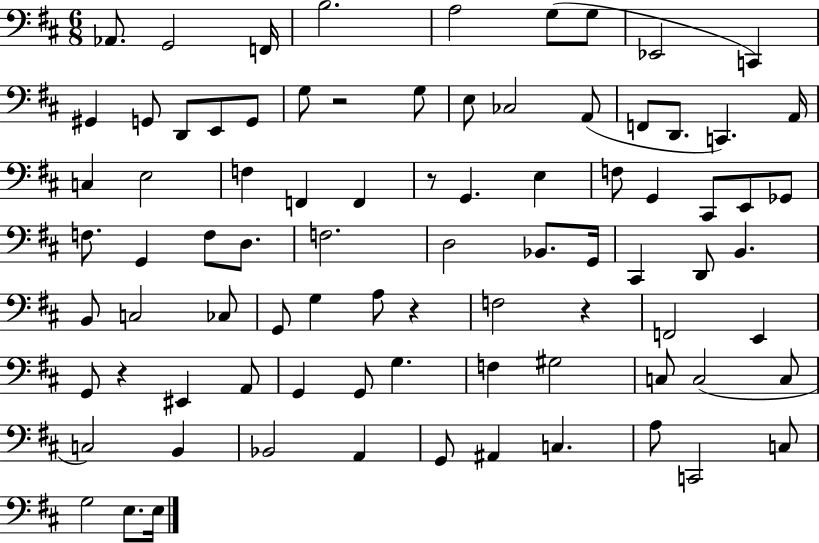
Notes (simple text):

Ab2/e. G2/h F2/s B3/h. A3/h G3/e G3/e Eb2/h C2/q G#2/q G2/e D2/e E2/e G2/e G3/e R/h G3/e E3/e Cb3/h A2/e F2/e D2/e. C2/q. A2/s C3/q E3/h F3/q F2/q F2/q R/e G2/q. E3/q F3/e G2/q C#2/e E2/e Gb2/e F3/e. G2/q F3/e D3/e. F3/h. D3/h Bb2/e. G2/s C#2/q D2/e B2/q. B2/e C3/h Cb3/e G2/e G3/q A3/e R/q F3/h R/q F2/h E2/q G2/e R/q E#2/q A2/e G2/q G2/e G3/q. F3/q G#3/h C3/e C3/h C3/e C3/h B2/q Bb2/h A2/q G2/e A#2/q C3/q. A3/e C2/h C3/e G3/h E3/e. E3/s